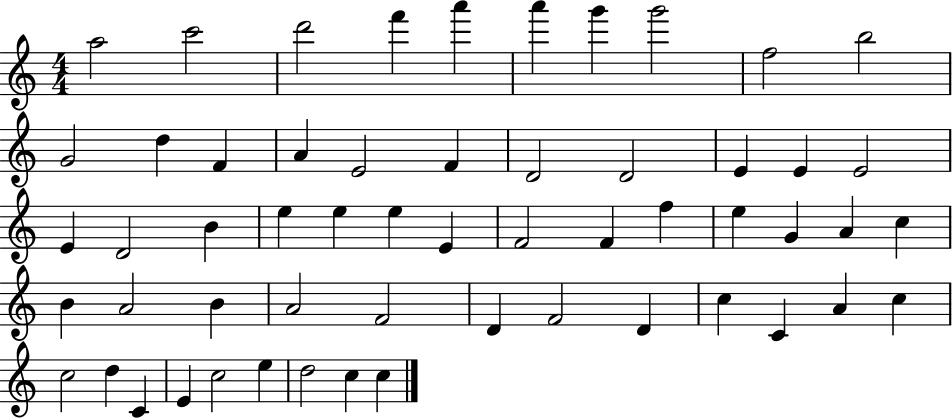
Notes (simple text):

A5/h C6/h D6/h F6/q A6/q A6/q G6/q G6/h F5/h B5/h G4/h D5/q F4/q A4/q E4/h F4/q D4/h D4/h E4/q E4/q E4/h E4/q D4/h B4/q E5/q E5/q E5/q E4/q F4/h F4/q F5/q E5/q G4/q A4/q C5/q B4/q A4/h B4/q A4/h F4/h D4/q F4/h D4/q C5/q C4/q A4/q C5/q C5/h D5/q C4/q E4/q C5/h E5/q D5/h C5/q C5/q